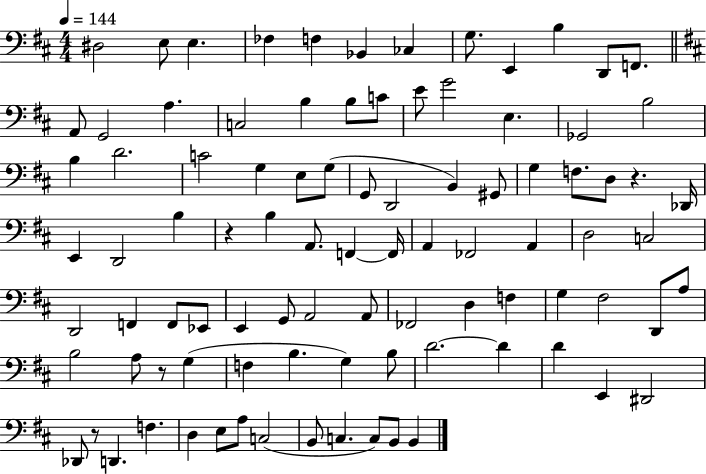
{
  \clef bass
  \numericTimeSignature
  \time 4/4
  \key d \major
  \tempo 4 = 144
  dis2 e8 e4. | fes4 f4 bes,4 ces4 | g8. e,4 b4 d,8 f,8. | \bar "||" \break \key b \minor a,8 g,2 a4. | c2 b4 b8 c'8 | e'8 g'2 e4. | ges,2 b2 | \break b4 d'2. | c'2 g4 e8 g8( | g,8 d,2 b,4) gis,8 | g4 f8. d8 r4. des,16 | \break e,4 d,2 b4 | r4 b4 a,8. f,4~ f,16 | a,4 fes,2 a,4 | d2 c2 | \break d,2 f,4 f,8 ees,8 | e,4 g,8 a,2 a,8 | fes,2 d4 f4 | g4 fis2 d,8 a8 | \break b2 a8 r8 g4( | f4 b4. g4) b8 | d'2.~ d'4 | d'4 e,4 dis,2 | \break des,8 r8 d,4. f4. | d4 e8 a8 c2( | b,8 c4. c8) b,8 b,4 | \bar "|."
}